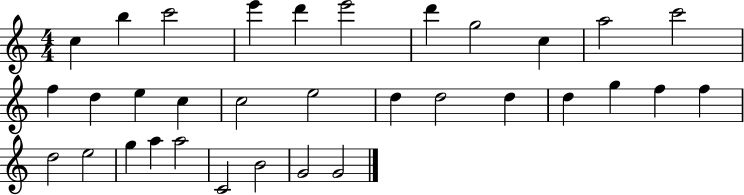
C5/q B5/q C6/h E6/q D6/q E6/h D6/q G5/h C5/q A5/h C6/h F5/q D5/q E5/q C5/q C5/h E5/h D5/q D5/h D5/q D5/q G5/q F5/q F5/q D5/h E5/h G5/q A5/q A5/h C4/h B4/h G4/h G4/h